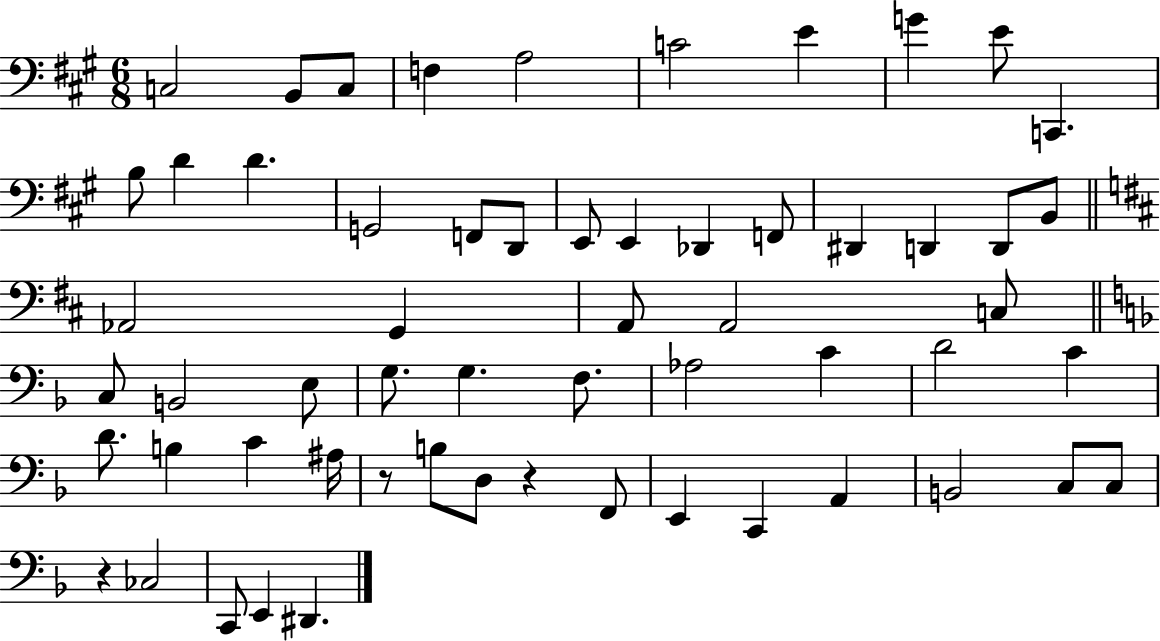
C3/h B2/e C3/e F3/q A3/h C4/h E4/q G4/q E4/e C2/q. B3/e D4/q D4/q. G2/h F2/e D2/e E2/e E2/q Db2/q F2/e D#2/q D2/q D2/e B2/e Ab2/h G2/q A2/e A2/h C3/e C3/e B2/h E3/e G3/e. G3/q. F3/e. Ab3/h C4/q D4/h C4/q D4/e. B3/q C4/q A#3/s R/e B3/e D3/e R/q F2/e E2/q C2/q A2/q B2/h C3/e C3/e R/q Cb3/h C2/e E2/q D#2/q.